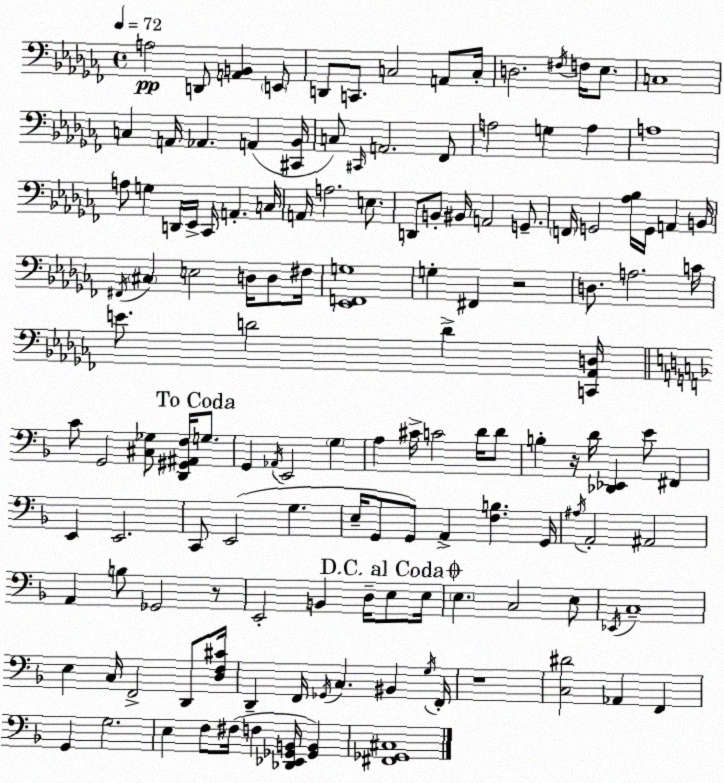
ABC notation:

X:1
T:
M:C
L:1/8
Q:1/4=72
K:Abm clef=bass
!pp!=A,4 =D,, [=A,,=B,,]2 =E,, | =D,, =C,,3/2 =C,4 =A,, .=C,/2 | =D,6 {/^F,/2} =F,/2 E,3/2 | =C,8 |
=C,2 =A,,/2 _A,,3 (=A,,2 [^C,,B,,]/2 | =C,) {^C,,/2} =A,,6 F,, | =A,4 =G,2 =A,2 | =A,8 |
=A, =G,2 =D,,/2 !accent!E,,/2 C,,/2 .=A,,3 =C,/2 | =A,,/2 =A,6 =E,3/2 | =D,, .=B,, ^B,,/2 =A,,4 !tenuto!=G,,3/2 | =F,,/2 =G,,4 [A,B,]/2 =G,,/2 =A,,2 =B,,/2 |
{/^F,,/2} ^C,2 =E,4 =D,/2 =D, ^F,/2 | [E,,=F,,=G,]8 | .=G,2 ^F,,2 z4 | =D,3/2 =A,6 =C/2 |
=E3/2 =D4 !accent!=D2 [=C,,A,,=D,]/2 ||
K:F clef=bass
C G,,4 [^C,_G,] [D,,^G,,^A,,F,]/2 =G,3/2 "^To Coda"| G,,2 {/_A,,/2} E,,4 G,2 | A,2 !accent!^C/2 =C4 D/2 D | .=B,2 z/2 D/2 [_D,,_E,,]2 =E ^F,,2 |
E,,2 E,,6 | C,, (E,,4 G,3 | !tenuto!E,/2 G,, G,,) !accent!A,,2 [F,=B,]3 G,,/2 | {/^A,/2} .=A,,4 ^A,,4 |
A,,2 =B, _G,,4 z | .E,,4 =B,,2 !tenuto!D,/2 E, E,/2 "^D.C. al Coda"| !coda!E,3 C,4 E, | {/_E,,/2} !tenuto!C,8 |
E,2 C,/2 !accent!F,,4 D,, [D,F,^C]/2 | !tenuto!D,,2 F,,/2 {/_G,,/2} C,3 ^B,,2 {/=G,/2} .F,,/2 | z8 | [C,^D]4 _A,,2 F,,2 |
G,,2 G,6 | E,2 F, (^F,/2 =F,2 [_D,,_E,,_G,,=B,,]/2 [_G,,=B,,]2) | [^F,,_G,,^C,]8 |]